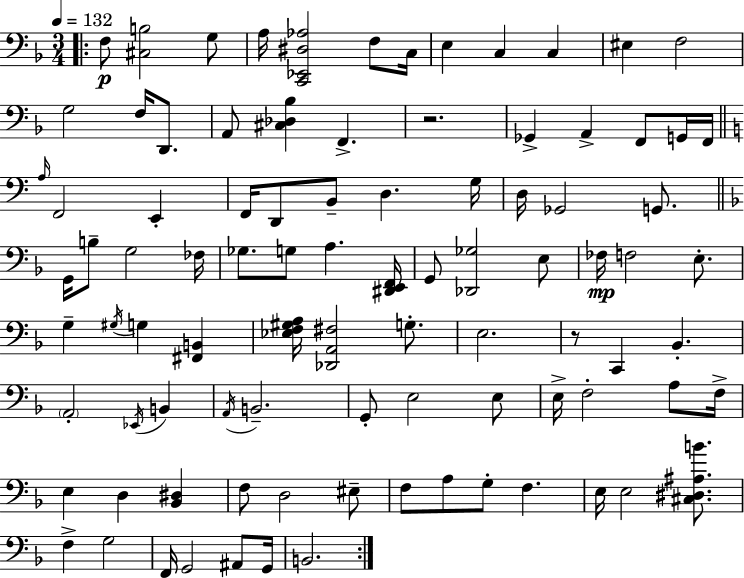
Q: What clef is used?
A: bass